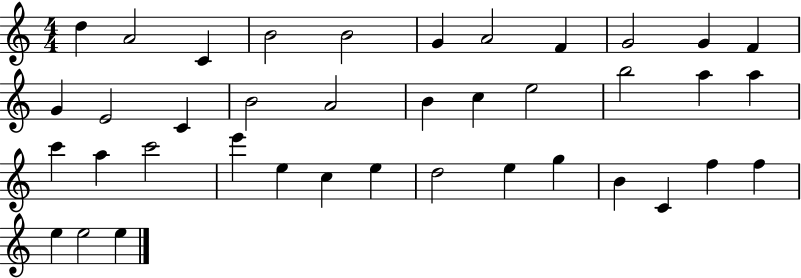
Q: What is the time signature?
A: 4/4